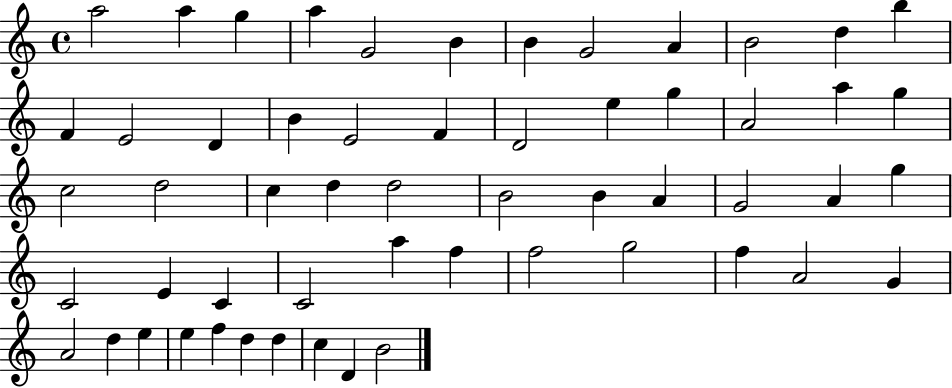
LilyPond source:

{
  \clef treble
  \time 4/4
  \defaultTimeSignature
  \key c \major
  a''2 a''4 g''4 | a''4 g'2 b'4 | b'4 g'2 a'4 | b'2 d''4 b''4 | \break f'4 e'2 d'4 | b'4 e'2 f'4 | d'2 e''4 g''4 | a'2 a''4 g''4 | \break c''2 d''2 | c''4 d''4 d''2 | b'2 b'4 a'4 | g'2 a'4 g''4 | \break c'2 e'4 c'4 | c'2 a''4 f''4 | f''2 g''2 | f''4 a'2 g'4 | \break a'2 d''4 e''4 | e''4 f''4 d''4 d''4 | c''4 d'4 b'2 | \bar "|."
}